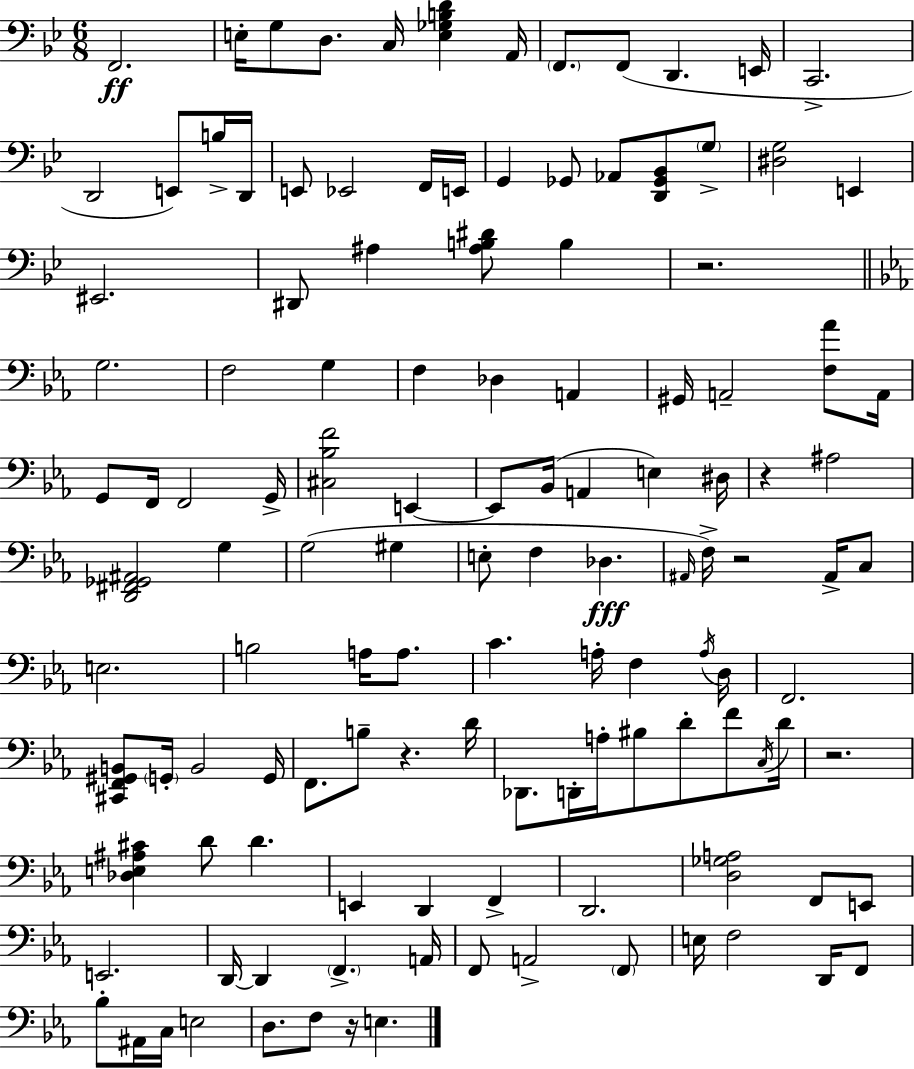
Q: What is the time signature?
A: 6/8